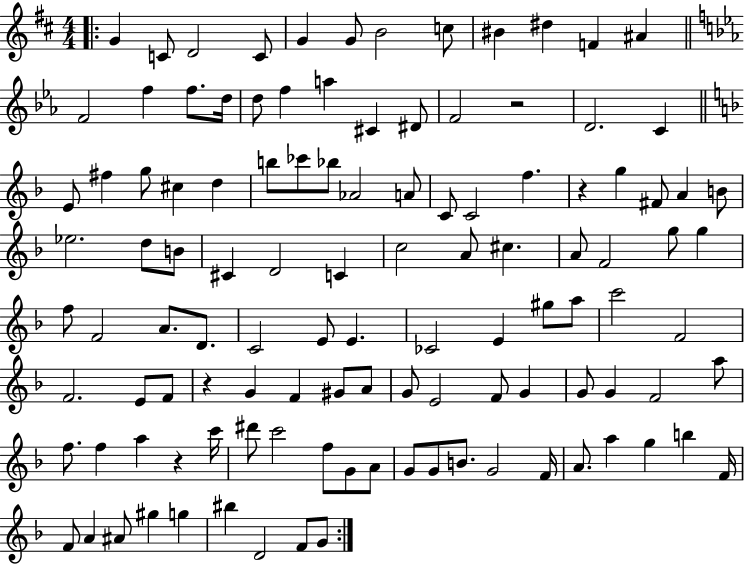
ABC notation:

X:1
T:
M:4/4
L:1/8
K:D
|: G2 =C D4 =C | G2 G B4 =c | ^B2 ^d2 =F2 ^A2 ||
K:Eb
F4 f2 f3/2 d/2 | d f2 =a2 ^C2 ^D | F4 z4 | D6 C2 ||
K:F
E ^f2 g ^c2 d2 | =b _c' _b _A4 =A | C C4 f3 | z2 g2 ^F A2 =B |
_e6 d =B | ^C2 D4 =C2 | c4 A ^c3 | A F4 g g2 |
f F4 A3/2 D3/2 | C4 E E3 | _C4 E2 ^g a | c'4 F4 |
F6 E F | z2 G2 F2 ^G A | G E4 F G2 | G G2 F4 a |
f3/2 f2 a2 z2 c'/2 | ^d' c'4 f G A | G G =B3/2 G4 F/2 | A3/2 a2 g2 =b2 F/2 |
F A2 ^A ^g2 =g2 | ^b2 D4 F G :|